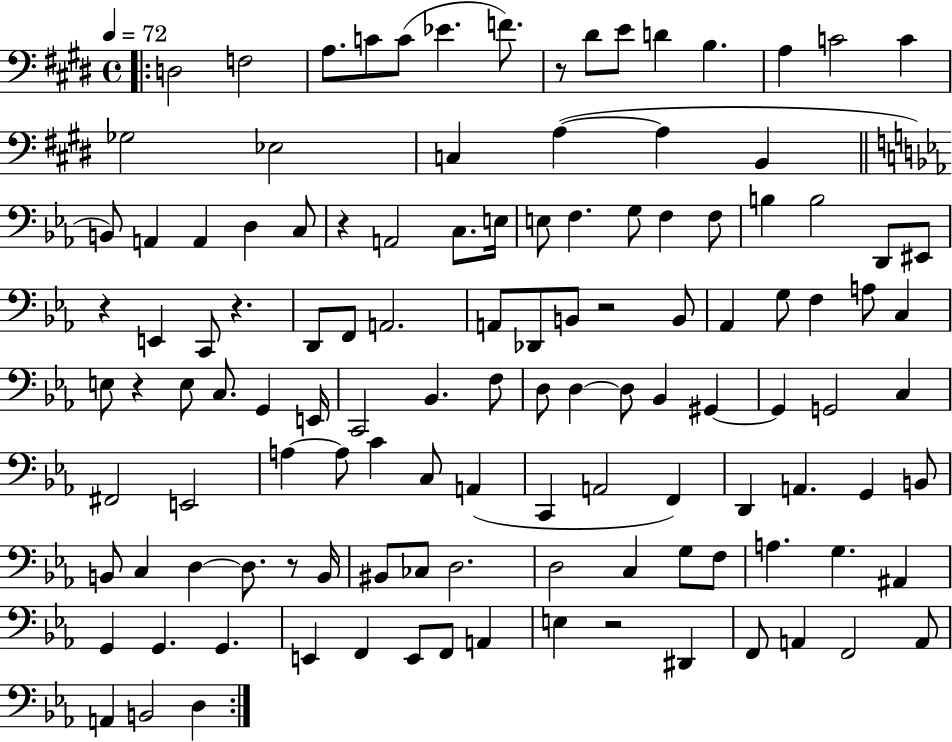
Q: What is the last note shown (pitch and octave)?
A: D3